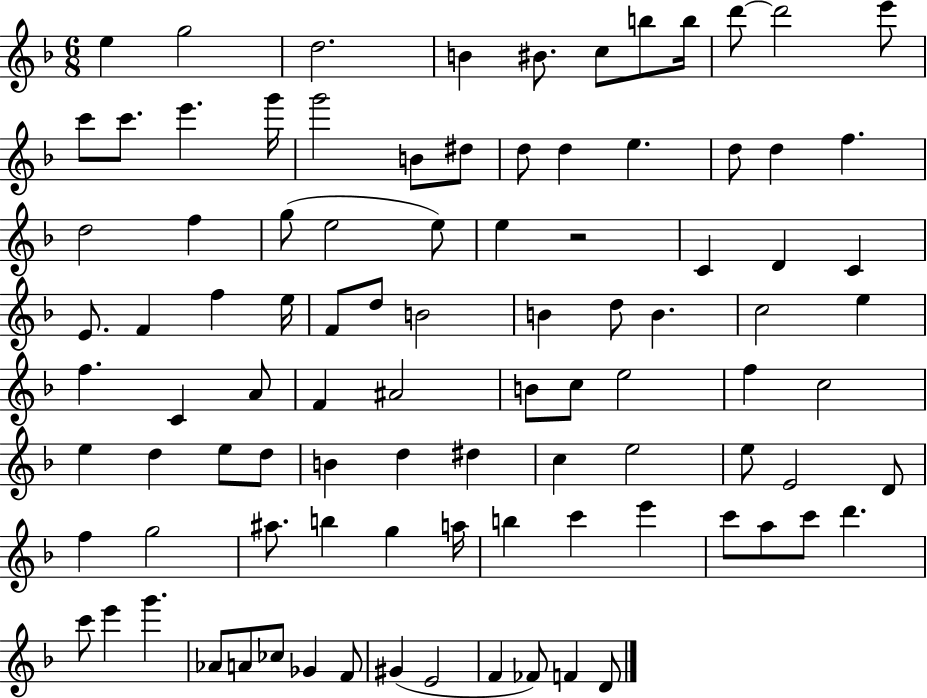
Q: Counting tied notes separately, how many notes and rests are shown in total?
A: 95